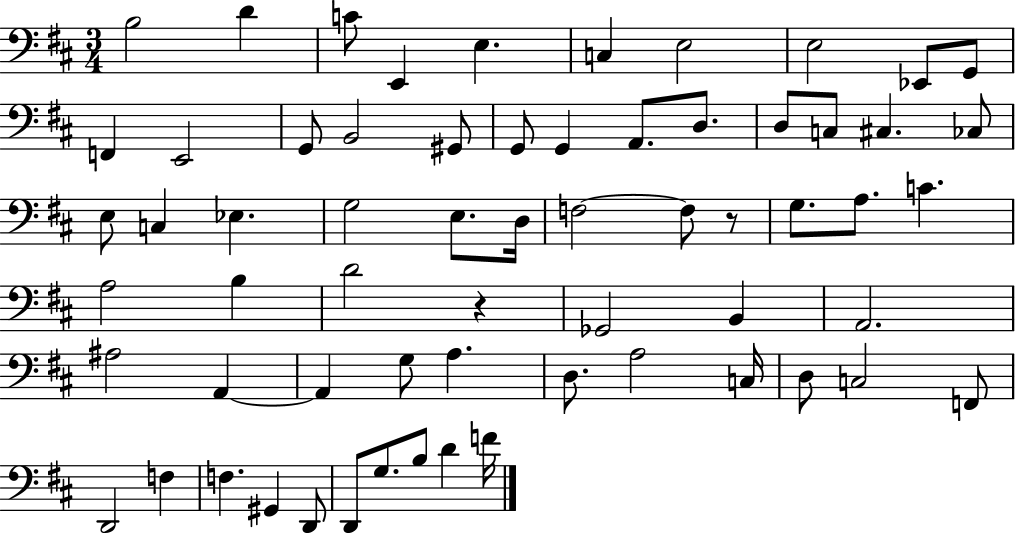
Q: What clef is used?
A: bass